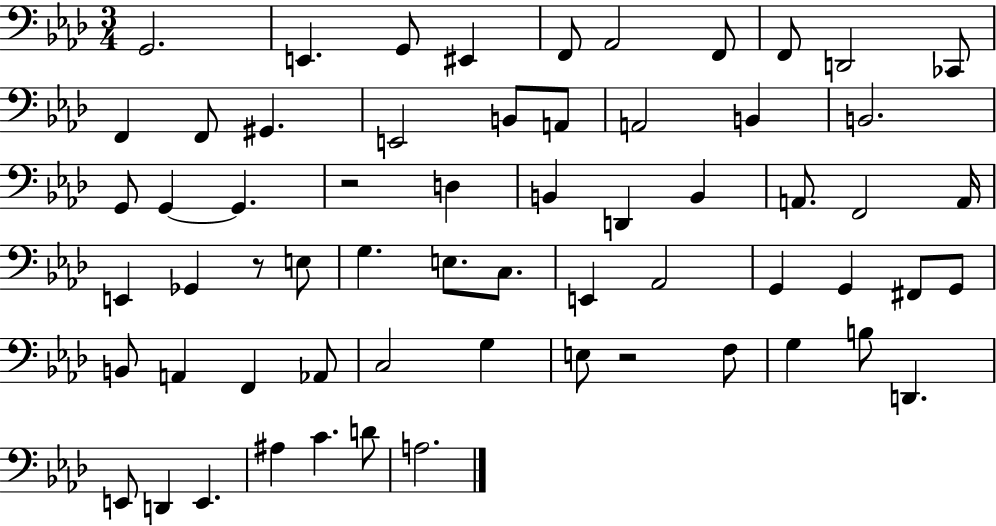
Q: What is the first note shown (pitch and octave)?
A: G2